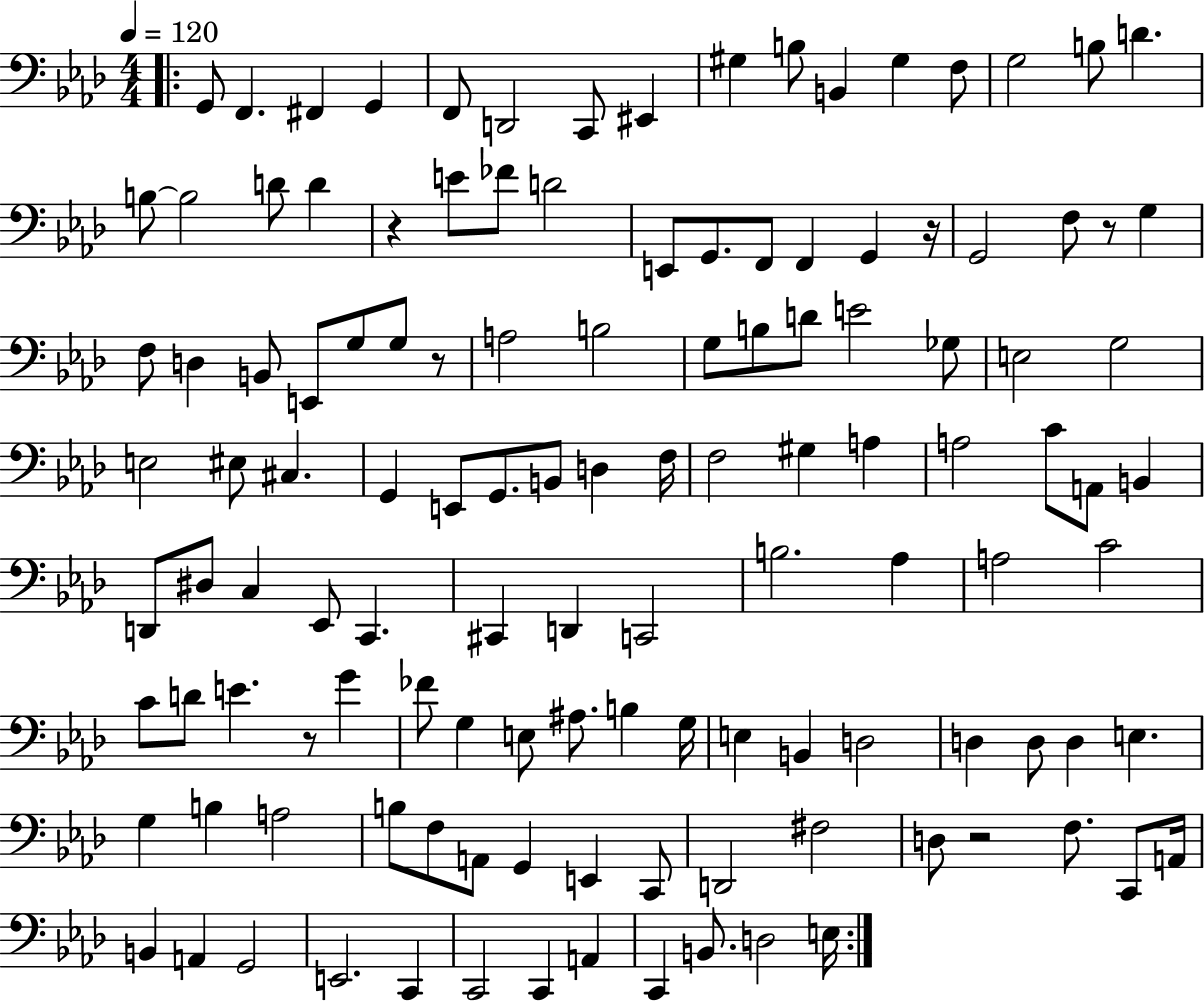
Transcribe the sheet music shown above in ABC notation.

X:1
T:
M:4/4
L:1/8
Q:1/4=120
K:Ab clef=bass
|: G,, F,,3 ^F,,2 G,,2 | F,, =D,,4 C,, ^E,,2 | ^G,2 =B, =B,,2 ^G,2 F, | G,4 =B, =D3 |
=B,- =B,4 =D =D2 | z2 =E _F =D4 | =E,, G,,3/2 F,, F,,2 G,,2 z/2 | G,,4 F, z G,2 |
F, =D,2 =B,, =E,, G, G, z | =A,4 =B,4 | G, =B, =D =E4 _G, | =E,4 G,4 |
=E,4 ^E, ^C,3 | G,,2 =E,, G,,3/2 =B,, =D,2 F,/2 | F,4 ^G,2 =A,2 | =A,4 C =A,, =B,,2 |
=D,, ^D, C,2 E,, C,,3 | ^C,,2 =D,,2 =C,,4 | =B,6 A,2 | =A,4 C4 |
C =D =E3 z G2 | _F G,2 =E, ^A,3/2 =B,2 G,/2 | =E,2 =B,,2 =D,4 | =D,2 =D, =D,2 =E,3 |
G,2 =B,2 =A,4 | =B, F, =A,, G,,2 =E,,2 C,, | =D,,4 ^F,4 | =D, z4 F,3/2 C,, =A,,/2 |
=B,,2 =A,,2 G,,4 | =E,,6 C,,2 | C,,4 C,,2 =A,,2 | C,,2 =B,,3/2 =D,4 =E,/2 :|